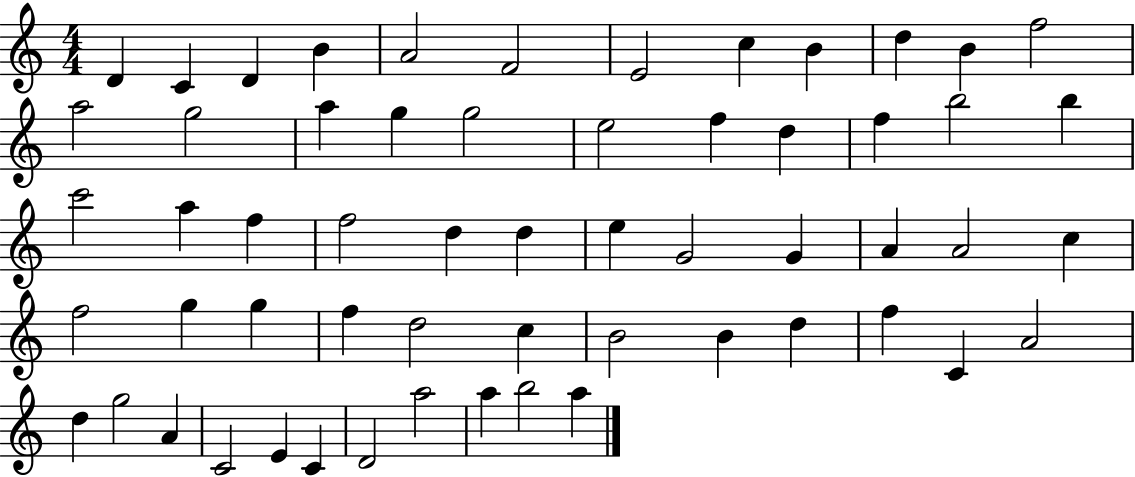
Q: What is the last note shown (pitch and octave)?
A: A5